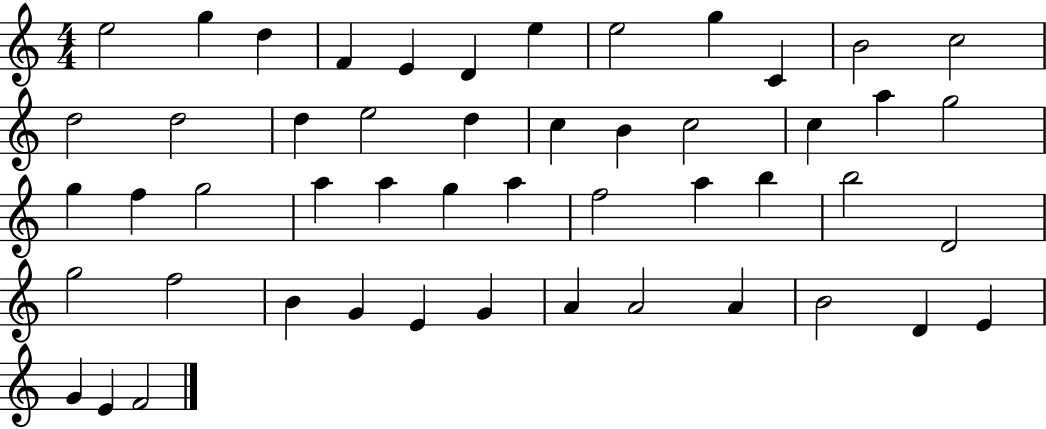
{
  \clef treble
  \numericTimeSignature
  \time 4/4
  \key c \major
  e''2 g''4 d''4 | f'4 e'4 d'4 e''4 | e''2 g''4 c'4 | b'2 c''2 | \break d''2 d''2 | d''4 e''2 d''4 | c''4 b'4 c''2 | c''4 a''4 g''2 | \break g''4 f''4 g''2 | a''4 a''4 g''4 a''4 | f''2 a''4 b''4 | b''2 d'2 | \break g''2 f''2 | b'4 g'4 e'4 g'4 | a'4 a'2 a'4 | b'2 d'4 e'4 | \break g'4 e'4 f'2 | \bar "|."
}